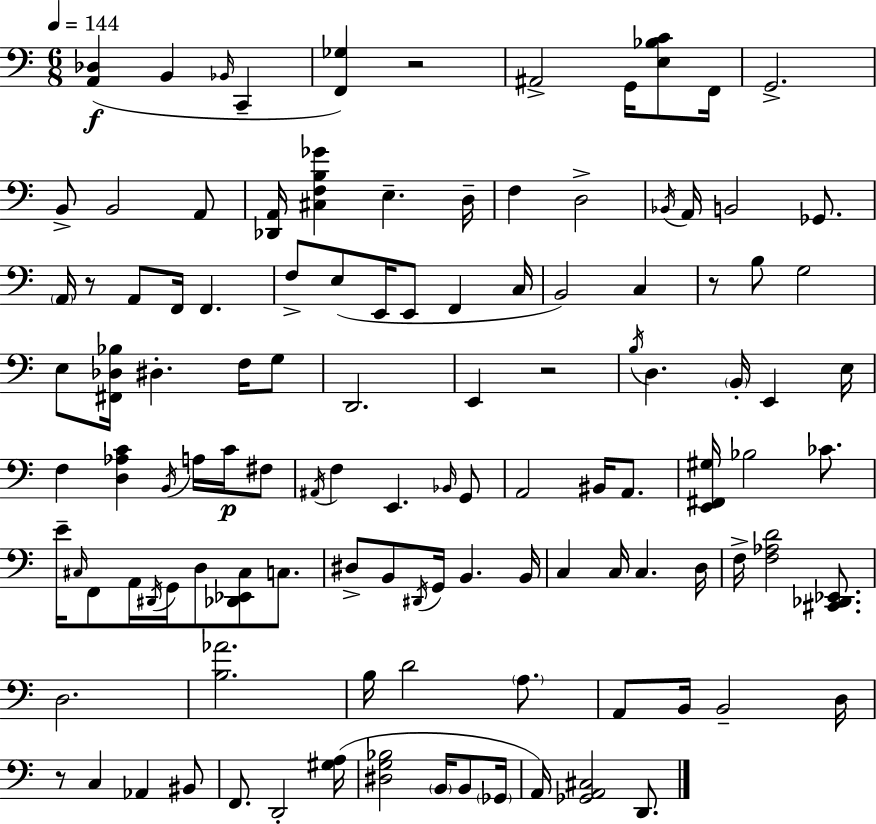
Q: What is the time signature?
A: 6/8